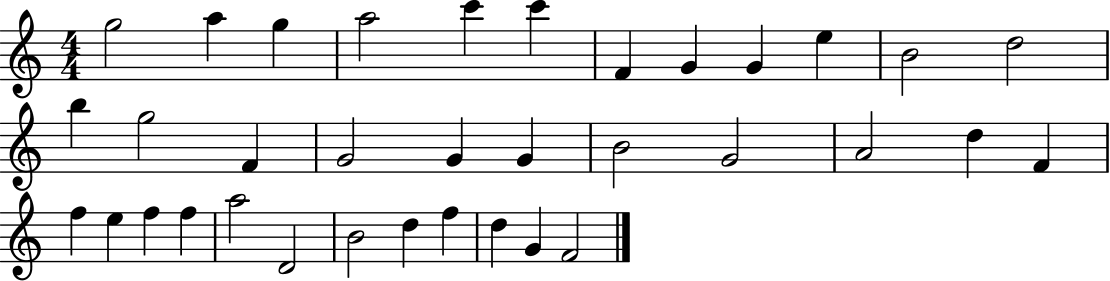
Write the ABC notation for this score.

X:1
T:
M:4/4
L:1/8
K:C
g4 a2 g2 | a4 c'2 c'2 | F2 G2 G2 e2 | B4 d4 |
b2 g4 F2 | G4 G2 G2 | B4 G4 | A4 d2 F2 |
f2 e2 f2 f2 | a4 D4 | B4 d2 f2 | d2 G2 F4 |]